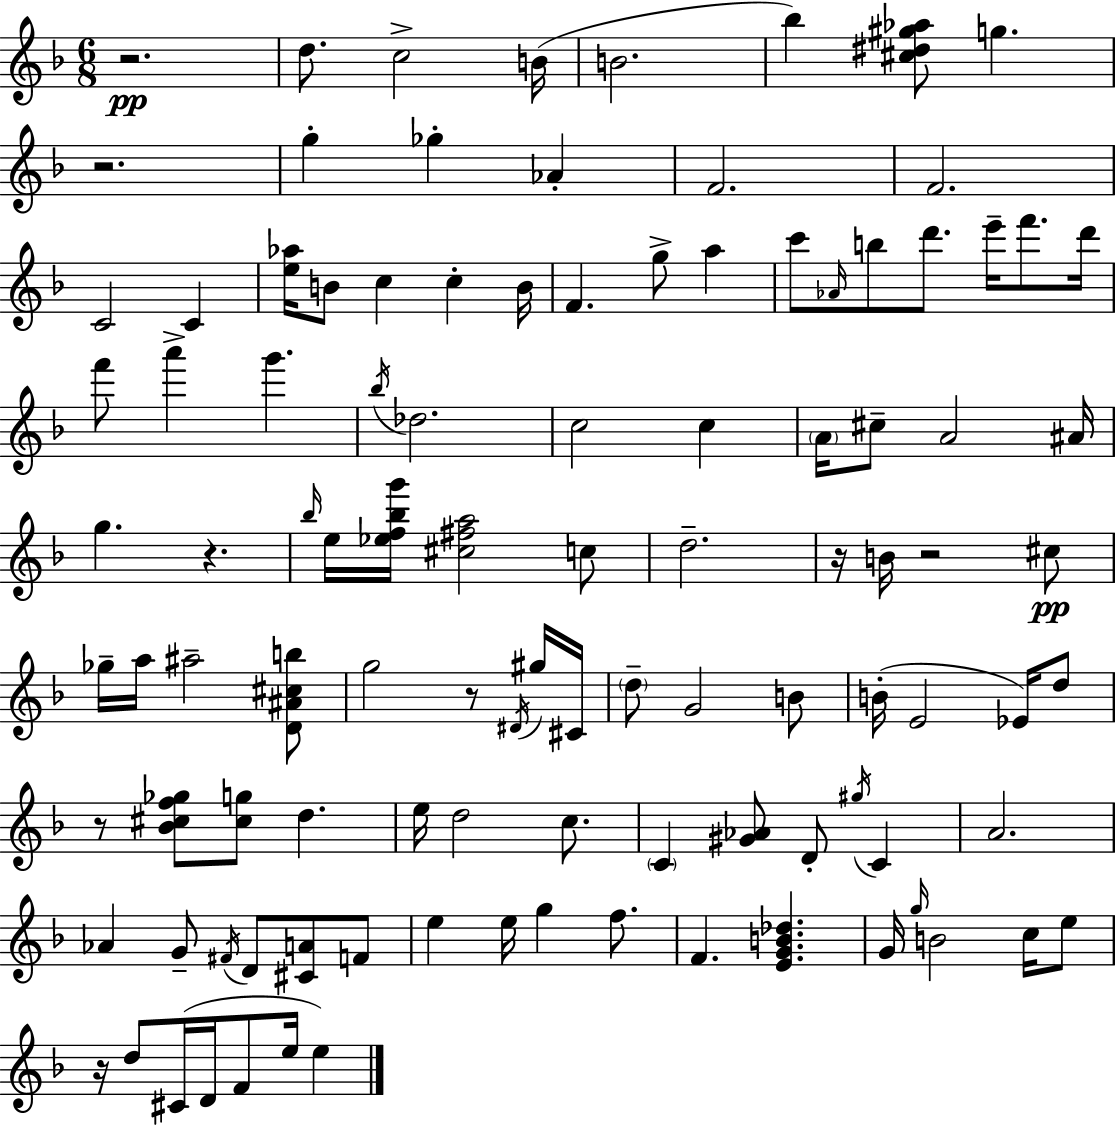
R/h. D5/e. C5/h B4/s B4/h. Bb5/q [C#5,D#5,G#5,Ab5]/e G5/q. R/h. G5/q Gb5/q Ab4/q F4/h. F4/h. C4/h C4/q [E5,Ab5]/s B4/e C5/q C5/q B4/s F4/q. G5/e A5/q C6/e {Ab4/s} B5/e D6/e. E6/s F6/e. D6/s F6/e A6/q G6/q. {Bb5/s} Db5/h. C5/h C5/q A4/s C#5/e A4/h A#4/s G5/q. R/q. {Bb5/s} E5/s [Eb5,F5,Bb5,G6]/s [C#5,F#5,A5]/h C5/e D5/h. R/s B4/s R/h C#5/e Gb5/s A5/s A#5/h [D4,A#4,C#5,B5]/e G5/h R/e {D#4/s} G#5/s C#4/s D5/e G4/h B4/e B4/s E4/h Eb4/s D5/e R/e [Bb4,C#5,F5,Gb5]/e [C#5,G5]/e D5/q. E5/s D5/h C5/e. C4/q [G#4,Ab4]/e D4/e {G#5/s} C4/q A4/h. Ab4/q G4/e {F#4/s} D4/e [C#4,A4]/e F4/e E5/q E5/s G5/q F5/e. F4/q. [E4,G4,B4,Db5]/q. G4/s {G5/s} B4/h C5/s E5/e R/s D5/e C#4/s D4/s F4/e E5/s E5/q